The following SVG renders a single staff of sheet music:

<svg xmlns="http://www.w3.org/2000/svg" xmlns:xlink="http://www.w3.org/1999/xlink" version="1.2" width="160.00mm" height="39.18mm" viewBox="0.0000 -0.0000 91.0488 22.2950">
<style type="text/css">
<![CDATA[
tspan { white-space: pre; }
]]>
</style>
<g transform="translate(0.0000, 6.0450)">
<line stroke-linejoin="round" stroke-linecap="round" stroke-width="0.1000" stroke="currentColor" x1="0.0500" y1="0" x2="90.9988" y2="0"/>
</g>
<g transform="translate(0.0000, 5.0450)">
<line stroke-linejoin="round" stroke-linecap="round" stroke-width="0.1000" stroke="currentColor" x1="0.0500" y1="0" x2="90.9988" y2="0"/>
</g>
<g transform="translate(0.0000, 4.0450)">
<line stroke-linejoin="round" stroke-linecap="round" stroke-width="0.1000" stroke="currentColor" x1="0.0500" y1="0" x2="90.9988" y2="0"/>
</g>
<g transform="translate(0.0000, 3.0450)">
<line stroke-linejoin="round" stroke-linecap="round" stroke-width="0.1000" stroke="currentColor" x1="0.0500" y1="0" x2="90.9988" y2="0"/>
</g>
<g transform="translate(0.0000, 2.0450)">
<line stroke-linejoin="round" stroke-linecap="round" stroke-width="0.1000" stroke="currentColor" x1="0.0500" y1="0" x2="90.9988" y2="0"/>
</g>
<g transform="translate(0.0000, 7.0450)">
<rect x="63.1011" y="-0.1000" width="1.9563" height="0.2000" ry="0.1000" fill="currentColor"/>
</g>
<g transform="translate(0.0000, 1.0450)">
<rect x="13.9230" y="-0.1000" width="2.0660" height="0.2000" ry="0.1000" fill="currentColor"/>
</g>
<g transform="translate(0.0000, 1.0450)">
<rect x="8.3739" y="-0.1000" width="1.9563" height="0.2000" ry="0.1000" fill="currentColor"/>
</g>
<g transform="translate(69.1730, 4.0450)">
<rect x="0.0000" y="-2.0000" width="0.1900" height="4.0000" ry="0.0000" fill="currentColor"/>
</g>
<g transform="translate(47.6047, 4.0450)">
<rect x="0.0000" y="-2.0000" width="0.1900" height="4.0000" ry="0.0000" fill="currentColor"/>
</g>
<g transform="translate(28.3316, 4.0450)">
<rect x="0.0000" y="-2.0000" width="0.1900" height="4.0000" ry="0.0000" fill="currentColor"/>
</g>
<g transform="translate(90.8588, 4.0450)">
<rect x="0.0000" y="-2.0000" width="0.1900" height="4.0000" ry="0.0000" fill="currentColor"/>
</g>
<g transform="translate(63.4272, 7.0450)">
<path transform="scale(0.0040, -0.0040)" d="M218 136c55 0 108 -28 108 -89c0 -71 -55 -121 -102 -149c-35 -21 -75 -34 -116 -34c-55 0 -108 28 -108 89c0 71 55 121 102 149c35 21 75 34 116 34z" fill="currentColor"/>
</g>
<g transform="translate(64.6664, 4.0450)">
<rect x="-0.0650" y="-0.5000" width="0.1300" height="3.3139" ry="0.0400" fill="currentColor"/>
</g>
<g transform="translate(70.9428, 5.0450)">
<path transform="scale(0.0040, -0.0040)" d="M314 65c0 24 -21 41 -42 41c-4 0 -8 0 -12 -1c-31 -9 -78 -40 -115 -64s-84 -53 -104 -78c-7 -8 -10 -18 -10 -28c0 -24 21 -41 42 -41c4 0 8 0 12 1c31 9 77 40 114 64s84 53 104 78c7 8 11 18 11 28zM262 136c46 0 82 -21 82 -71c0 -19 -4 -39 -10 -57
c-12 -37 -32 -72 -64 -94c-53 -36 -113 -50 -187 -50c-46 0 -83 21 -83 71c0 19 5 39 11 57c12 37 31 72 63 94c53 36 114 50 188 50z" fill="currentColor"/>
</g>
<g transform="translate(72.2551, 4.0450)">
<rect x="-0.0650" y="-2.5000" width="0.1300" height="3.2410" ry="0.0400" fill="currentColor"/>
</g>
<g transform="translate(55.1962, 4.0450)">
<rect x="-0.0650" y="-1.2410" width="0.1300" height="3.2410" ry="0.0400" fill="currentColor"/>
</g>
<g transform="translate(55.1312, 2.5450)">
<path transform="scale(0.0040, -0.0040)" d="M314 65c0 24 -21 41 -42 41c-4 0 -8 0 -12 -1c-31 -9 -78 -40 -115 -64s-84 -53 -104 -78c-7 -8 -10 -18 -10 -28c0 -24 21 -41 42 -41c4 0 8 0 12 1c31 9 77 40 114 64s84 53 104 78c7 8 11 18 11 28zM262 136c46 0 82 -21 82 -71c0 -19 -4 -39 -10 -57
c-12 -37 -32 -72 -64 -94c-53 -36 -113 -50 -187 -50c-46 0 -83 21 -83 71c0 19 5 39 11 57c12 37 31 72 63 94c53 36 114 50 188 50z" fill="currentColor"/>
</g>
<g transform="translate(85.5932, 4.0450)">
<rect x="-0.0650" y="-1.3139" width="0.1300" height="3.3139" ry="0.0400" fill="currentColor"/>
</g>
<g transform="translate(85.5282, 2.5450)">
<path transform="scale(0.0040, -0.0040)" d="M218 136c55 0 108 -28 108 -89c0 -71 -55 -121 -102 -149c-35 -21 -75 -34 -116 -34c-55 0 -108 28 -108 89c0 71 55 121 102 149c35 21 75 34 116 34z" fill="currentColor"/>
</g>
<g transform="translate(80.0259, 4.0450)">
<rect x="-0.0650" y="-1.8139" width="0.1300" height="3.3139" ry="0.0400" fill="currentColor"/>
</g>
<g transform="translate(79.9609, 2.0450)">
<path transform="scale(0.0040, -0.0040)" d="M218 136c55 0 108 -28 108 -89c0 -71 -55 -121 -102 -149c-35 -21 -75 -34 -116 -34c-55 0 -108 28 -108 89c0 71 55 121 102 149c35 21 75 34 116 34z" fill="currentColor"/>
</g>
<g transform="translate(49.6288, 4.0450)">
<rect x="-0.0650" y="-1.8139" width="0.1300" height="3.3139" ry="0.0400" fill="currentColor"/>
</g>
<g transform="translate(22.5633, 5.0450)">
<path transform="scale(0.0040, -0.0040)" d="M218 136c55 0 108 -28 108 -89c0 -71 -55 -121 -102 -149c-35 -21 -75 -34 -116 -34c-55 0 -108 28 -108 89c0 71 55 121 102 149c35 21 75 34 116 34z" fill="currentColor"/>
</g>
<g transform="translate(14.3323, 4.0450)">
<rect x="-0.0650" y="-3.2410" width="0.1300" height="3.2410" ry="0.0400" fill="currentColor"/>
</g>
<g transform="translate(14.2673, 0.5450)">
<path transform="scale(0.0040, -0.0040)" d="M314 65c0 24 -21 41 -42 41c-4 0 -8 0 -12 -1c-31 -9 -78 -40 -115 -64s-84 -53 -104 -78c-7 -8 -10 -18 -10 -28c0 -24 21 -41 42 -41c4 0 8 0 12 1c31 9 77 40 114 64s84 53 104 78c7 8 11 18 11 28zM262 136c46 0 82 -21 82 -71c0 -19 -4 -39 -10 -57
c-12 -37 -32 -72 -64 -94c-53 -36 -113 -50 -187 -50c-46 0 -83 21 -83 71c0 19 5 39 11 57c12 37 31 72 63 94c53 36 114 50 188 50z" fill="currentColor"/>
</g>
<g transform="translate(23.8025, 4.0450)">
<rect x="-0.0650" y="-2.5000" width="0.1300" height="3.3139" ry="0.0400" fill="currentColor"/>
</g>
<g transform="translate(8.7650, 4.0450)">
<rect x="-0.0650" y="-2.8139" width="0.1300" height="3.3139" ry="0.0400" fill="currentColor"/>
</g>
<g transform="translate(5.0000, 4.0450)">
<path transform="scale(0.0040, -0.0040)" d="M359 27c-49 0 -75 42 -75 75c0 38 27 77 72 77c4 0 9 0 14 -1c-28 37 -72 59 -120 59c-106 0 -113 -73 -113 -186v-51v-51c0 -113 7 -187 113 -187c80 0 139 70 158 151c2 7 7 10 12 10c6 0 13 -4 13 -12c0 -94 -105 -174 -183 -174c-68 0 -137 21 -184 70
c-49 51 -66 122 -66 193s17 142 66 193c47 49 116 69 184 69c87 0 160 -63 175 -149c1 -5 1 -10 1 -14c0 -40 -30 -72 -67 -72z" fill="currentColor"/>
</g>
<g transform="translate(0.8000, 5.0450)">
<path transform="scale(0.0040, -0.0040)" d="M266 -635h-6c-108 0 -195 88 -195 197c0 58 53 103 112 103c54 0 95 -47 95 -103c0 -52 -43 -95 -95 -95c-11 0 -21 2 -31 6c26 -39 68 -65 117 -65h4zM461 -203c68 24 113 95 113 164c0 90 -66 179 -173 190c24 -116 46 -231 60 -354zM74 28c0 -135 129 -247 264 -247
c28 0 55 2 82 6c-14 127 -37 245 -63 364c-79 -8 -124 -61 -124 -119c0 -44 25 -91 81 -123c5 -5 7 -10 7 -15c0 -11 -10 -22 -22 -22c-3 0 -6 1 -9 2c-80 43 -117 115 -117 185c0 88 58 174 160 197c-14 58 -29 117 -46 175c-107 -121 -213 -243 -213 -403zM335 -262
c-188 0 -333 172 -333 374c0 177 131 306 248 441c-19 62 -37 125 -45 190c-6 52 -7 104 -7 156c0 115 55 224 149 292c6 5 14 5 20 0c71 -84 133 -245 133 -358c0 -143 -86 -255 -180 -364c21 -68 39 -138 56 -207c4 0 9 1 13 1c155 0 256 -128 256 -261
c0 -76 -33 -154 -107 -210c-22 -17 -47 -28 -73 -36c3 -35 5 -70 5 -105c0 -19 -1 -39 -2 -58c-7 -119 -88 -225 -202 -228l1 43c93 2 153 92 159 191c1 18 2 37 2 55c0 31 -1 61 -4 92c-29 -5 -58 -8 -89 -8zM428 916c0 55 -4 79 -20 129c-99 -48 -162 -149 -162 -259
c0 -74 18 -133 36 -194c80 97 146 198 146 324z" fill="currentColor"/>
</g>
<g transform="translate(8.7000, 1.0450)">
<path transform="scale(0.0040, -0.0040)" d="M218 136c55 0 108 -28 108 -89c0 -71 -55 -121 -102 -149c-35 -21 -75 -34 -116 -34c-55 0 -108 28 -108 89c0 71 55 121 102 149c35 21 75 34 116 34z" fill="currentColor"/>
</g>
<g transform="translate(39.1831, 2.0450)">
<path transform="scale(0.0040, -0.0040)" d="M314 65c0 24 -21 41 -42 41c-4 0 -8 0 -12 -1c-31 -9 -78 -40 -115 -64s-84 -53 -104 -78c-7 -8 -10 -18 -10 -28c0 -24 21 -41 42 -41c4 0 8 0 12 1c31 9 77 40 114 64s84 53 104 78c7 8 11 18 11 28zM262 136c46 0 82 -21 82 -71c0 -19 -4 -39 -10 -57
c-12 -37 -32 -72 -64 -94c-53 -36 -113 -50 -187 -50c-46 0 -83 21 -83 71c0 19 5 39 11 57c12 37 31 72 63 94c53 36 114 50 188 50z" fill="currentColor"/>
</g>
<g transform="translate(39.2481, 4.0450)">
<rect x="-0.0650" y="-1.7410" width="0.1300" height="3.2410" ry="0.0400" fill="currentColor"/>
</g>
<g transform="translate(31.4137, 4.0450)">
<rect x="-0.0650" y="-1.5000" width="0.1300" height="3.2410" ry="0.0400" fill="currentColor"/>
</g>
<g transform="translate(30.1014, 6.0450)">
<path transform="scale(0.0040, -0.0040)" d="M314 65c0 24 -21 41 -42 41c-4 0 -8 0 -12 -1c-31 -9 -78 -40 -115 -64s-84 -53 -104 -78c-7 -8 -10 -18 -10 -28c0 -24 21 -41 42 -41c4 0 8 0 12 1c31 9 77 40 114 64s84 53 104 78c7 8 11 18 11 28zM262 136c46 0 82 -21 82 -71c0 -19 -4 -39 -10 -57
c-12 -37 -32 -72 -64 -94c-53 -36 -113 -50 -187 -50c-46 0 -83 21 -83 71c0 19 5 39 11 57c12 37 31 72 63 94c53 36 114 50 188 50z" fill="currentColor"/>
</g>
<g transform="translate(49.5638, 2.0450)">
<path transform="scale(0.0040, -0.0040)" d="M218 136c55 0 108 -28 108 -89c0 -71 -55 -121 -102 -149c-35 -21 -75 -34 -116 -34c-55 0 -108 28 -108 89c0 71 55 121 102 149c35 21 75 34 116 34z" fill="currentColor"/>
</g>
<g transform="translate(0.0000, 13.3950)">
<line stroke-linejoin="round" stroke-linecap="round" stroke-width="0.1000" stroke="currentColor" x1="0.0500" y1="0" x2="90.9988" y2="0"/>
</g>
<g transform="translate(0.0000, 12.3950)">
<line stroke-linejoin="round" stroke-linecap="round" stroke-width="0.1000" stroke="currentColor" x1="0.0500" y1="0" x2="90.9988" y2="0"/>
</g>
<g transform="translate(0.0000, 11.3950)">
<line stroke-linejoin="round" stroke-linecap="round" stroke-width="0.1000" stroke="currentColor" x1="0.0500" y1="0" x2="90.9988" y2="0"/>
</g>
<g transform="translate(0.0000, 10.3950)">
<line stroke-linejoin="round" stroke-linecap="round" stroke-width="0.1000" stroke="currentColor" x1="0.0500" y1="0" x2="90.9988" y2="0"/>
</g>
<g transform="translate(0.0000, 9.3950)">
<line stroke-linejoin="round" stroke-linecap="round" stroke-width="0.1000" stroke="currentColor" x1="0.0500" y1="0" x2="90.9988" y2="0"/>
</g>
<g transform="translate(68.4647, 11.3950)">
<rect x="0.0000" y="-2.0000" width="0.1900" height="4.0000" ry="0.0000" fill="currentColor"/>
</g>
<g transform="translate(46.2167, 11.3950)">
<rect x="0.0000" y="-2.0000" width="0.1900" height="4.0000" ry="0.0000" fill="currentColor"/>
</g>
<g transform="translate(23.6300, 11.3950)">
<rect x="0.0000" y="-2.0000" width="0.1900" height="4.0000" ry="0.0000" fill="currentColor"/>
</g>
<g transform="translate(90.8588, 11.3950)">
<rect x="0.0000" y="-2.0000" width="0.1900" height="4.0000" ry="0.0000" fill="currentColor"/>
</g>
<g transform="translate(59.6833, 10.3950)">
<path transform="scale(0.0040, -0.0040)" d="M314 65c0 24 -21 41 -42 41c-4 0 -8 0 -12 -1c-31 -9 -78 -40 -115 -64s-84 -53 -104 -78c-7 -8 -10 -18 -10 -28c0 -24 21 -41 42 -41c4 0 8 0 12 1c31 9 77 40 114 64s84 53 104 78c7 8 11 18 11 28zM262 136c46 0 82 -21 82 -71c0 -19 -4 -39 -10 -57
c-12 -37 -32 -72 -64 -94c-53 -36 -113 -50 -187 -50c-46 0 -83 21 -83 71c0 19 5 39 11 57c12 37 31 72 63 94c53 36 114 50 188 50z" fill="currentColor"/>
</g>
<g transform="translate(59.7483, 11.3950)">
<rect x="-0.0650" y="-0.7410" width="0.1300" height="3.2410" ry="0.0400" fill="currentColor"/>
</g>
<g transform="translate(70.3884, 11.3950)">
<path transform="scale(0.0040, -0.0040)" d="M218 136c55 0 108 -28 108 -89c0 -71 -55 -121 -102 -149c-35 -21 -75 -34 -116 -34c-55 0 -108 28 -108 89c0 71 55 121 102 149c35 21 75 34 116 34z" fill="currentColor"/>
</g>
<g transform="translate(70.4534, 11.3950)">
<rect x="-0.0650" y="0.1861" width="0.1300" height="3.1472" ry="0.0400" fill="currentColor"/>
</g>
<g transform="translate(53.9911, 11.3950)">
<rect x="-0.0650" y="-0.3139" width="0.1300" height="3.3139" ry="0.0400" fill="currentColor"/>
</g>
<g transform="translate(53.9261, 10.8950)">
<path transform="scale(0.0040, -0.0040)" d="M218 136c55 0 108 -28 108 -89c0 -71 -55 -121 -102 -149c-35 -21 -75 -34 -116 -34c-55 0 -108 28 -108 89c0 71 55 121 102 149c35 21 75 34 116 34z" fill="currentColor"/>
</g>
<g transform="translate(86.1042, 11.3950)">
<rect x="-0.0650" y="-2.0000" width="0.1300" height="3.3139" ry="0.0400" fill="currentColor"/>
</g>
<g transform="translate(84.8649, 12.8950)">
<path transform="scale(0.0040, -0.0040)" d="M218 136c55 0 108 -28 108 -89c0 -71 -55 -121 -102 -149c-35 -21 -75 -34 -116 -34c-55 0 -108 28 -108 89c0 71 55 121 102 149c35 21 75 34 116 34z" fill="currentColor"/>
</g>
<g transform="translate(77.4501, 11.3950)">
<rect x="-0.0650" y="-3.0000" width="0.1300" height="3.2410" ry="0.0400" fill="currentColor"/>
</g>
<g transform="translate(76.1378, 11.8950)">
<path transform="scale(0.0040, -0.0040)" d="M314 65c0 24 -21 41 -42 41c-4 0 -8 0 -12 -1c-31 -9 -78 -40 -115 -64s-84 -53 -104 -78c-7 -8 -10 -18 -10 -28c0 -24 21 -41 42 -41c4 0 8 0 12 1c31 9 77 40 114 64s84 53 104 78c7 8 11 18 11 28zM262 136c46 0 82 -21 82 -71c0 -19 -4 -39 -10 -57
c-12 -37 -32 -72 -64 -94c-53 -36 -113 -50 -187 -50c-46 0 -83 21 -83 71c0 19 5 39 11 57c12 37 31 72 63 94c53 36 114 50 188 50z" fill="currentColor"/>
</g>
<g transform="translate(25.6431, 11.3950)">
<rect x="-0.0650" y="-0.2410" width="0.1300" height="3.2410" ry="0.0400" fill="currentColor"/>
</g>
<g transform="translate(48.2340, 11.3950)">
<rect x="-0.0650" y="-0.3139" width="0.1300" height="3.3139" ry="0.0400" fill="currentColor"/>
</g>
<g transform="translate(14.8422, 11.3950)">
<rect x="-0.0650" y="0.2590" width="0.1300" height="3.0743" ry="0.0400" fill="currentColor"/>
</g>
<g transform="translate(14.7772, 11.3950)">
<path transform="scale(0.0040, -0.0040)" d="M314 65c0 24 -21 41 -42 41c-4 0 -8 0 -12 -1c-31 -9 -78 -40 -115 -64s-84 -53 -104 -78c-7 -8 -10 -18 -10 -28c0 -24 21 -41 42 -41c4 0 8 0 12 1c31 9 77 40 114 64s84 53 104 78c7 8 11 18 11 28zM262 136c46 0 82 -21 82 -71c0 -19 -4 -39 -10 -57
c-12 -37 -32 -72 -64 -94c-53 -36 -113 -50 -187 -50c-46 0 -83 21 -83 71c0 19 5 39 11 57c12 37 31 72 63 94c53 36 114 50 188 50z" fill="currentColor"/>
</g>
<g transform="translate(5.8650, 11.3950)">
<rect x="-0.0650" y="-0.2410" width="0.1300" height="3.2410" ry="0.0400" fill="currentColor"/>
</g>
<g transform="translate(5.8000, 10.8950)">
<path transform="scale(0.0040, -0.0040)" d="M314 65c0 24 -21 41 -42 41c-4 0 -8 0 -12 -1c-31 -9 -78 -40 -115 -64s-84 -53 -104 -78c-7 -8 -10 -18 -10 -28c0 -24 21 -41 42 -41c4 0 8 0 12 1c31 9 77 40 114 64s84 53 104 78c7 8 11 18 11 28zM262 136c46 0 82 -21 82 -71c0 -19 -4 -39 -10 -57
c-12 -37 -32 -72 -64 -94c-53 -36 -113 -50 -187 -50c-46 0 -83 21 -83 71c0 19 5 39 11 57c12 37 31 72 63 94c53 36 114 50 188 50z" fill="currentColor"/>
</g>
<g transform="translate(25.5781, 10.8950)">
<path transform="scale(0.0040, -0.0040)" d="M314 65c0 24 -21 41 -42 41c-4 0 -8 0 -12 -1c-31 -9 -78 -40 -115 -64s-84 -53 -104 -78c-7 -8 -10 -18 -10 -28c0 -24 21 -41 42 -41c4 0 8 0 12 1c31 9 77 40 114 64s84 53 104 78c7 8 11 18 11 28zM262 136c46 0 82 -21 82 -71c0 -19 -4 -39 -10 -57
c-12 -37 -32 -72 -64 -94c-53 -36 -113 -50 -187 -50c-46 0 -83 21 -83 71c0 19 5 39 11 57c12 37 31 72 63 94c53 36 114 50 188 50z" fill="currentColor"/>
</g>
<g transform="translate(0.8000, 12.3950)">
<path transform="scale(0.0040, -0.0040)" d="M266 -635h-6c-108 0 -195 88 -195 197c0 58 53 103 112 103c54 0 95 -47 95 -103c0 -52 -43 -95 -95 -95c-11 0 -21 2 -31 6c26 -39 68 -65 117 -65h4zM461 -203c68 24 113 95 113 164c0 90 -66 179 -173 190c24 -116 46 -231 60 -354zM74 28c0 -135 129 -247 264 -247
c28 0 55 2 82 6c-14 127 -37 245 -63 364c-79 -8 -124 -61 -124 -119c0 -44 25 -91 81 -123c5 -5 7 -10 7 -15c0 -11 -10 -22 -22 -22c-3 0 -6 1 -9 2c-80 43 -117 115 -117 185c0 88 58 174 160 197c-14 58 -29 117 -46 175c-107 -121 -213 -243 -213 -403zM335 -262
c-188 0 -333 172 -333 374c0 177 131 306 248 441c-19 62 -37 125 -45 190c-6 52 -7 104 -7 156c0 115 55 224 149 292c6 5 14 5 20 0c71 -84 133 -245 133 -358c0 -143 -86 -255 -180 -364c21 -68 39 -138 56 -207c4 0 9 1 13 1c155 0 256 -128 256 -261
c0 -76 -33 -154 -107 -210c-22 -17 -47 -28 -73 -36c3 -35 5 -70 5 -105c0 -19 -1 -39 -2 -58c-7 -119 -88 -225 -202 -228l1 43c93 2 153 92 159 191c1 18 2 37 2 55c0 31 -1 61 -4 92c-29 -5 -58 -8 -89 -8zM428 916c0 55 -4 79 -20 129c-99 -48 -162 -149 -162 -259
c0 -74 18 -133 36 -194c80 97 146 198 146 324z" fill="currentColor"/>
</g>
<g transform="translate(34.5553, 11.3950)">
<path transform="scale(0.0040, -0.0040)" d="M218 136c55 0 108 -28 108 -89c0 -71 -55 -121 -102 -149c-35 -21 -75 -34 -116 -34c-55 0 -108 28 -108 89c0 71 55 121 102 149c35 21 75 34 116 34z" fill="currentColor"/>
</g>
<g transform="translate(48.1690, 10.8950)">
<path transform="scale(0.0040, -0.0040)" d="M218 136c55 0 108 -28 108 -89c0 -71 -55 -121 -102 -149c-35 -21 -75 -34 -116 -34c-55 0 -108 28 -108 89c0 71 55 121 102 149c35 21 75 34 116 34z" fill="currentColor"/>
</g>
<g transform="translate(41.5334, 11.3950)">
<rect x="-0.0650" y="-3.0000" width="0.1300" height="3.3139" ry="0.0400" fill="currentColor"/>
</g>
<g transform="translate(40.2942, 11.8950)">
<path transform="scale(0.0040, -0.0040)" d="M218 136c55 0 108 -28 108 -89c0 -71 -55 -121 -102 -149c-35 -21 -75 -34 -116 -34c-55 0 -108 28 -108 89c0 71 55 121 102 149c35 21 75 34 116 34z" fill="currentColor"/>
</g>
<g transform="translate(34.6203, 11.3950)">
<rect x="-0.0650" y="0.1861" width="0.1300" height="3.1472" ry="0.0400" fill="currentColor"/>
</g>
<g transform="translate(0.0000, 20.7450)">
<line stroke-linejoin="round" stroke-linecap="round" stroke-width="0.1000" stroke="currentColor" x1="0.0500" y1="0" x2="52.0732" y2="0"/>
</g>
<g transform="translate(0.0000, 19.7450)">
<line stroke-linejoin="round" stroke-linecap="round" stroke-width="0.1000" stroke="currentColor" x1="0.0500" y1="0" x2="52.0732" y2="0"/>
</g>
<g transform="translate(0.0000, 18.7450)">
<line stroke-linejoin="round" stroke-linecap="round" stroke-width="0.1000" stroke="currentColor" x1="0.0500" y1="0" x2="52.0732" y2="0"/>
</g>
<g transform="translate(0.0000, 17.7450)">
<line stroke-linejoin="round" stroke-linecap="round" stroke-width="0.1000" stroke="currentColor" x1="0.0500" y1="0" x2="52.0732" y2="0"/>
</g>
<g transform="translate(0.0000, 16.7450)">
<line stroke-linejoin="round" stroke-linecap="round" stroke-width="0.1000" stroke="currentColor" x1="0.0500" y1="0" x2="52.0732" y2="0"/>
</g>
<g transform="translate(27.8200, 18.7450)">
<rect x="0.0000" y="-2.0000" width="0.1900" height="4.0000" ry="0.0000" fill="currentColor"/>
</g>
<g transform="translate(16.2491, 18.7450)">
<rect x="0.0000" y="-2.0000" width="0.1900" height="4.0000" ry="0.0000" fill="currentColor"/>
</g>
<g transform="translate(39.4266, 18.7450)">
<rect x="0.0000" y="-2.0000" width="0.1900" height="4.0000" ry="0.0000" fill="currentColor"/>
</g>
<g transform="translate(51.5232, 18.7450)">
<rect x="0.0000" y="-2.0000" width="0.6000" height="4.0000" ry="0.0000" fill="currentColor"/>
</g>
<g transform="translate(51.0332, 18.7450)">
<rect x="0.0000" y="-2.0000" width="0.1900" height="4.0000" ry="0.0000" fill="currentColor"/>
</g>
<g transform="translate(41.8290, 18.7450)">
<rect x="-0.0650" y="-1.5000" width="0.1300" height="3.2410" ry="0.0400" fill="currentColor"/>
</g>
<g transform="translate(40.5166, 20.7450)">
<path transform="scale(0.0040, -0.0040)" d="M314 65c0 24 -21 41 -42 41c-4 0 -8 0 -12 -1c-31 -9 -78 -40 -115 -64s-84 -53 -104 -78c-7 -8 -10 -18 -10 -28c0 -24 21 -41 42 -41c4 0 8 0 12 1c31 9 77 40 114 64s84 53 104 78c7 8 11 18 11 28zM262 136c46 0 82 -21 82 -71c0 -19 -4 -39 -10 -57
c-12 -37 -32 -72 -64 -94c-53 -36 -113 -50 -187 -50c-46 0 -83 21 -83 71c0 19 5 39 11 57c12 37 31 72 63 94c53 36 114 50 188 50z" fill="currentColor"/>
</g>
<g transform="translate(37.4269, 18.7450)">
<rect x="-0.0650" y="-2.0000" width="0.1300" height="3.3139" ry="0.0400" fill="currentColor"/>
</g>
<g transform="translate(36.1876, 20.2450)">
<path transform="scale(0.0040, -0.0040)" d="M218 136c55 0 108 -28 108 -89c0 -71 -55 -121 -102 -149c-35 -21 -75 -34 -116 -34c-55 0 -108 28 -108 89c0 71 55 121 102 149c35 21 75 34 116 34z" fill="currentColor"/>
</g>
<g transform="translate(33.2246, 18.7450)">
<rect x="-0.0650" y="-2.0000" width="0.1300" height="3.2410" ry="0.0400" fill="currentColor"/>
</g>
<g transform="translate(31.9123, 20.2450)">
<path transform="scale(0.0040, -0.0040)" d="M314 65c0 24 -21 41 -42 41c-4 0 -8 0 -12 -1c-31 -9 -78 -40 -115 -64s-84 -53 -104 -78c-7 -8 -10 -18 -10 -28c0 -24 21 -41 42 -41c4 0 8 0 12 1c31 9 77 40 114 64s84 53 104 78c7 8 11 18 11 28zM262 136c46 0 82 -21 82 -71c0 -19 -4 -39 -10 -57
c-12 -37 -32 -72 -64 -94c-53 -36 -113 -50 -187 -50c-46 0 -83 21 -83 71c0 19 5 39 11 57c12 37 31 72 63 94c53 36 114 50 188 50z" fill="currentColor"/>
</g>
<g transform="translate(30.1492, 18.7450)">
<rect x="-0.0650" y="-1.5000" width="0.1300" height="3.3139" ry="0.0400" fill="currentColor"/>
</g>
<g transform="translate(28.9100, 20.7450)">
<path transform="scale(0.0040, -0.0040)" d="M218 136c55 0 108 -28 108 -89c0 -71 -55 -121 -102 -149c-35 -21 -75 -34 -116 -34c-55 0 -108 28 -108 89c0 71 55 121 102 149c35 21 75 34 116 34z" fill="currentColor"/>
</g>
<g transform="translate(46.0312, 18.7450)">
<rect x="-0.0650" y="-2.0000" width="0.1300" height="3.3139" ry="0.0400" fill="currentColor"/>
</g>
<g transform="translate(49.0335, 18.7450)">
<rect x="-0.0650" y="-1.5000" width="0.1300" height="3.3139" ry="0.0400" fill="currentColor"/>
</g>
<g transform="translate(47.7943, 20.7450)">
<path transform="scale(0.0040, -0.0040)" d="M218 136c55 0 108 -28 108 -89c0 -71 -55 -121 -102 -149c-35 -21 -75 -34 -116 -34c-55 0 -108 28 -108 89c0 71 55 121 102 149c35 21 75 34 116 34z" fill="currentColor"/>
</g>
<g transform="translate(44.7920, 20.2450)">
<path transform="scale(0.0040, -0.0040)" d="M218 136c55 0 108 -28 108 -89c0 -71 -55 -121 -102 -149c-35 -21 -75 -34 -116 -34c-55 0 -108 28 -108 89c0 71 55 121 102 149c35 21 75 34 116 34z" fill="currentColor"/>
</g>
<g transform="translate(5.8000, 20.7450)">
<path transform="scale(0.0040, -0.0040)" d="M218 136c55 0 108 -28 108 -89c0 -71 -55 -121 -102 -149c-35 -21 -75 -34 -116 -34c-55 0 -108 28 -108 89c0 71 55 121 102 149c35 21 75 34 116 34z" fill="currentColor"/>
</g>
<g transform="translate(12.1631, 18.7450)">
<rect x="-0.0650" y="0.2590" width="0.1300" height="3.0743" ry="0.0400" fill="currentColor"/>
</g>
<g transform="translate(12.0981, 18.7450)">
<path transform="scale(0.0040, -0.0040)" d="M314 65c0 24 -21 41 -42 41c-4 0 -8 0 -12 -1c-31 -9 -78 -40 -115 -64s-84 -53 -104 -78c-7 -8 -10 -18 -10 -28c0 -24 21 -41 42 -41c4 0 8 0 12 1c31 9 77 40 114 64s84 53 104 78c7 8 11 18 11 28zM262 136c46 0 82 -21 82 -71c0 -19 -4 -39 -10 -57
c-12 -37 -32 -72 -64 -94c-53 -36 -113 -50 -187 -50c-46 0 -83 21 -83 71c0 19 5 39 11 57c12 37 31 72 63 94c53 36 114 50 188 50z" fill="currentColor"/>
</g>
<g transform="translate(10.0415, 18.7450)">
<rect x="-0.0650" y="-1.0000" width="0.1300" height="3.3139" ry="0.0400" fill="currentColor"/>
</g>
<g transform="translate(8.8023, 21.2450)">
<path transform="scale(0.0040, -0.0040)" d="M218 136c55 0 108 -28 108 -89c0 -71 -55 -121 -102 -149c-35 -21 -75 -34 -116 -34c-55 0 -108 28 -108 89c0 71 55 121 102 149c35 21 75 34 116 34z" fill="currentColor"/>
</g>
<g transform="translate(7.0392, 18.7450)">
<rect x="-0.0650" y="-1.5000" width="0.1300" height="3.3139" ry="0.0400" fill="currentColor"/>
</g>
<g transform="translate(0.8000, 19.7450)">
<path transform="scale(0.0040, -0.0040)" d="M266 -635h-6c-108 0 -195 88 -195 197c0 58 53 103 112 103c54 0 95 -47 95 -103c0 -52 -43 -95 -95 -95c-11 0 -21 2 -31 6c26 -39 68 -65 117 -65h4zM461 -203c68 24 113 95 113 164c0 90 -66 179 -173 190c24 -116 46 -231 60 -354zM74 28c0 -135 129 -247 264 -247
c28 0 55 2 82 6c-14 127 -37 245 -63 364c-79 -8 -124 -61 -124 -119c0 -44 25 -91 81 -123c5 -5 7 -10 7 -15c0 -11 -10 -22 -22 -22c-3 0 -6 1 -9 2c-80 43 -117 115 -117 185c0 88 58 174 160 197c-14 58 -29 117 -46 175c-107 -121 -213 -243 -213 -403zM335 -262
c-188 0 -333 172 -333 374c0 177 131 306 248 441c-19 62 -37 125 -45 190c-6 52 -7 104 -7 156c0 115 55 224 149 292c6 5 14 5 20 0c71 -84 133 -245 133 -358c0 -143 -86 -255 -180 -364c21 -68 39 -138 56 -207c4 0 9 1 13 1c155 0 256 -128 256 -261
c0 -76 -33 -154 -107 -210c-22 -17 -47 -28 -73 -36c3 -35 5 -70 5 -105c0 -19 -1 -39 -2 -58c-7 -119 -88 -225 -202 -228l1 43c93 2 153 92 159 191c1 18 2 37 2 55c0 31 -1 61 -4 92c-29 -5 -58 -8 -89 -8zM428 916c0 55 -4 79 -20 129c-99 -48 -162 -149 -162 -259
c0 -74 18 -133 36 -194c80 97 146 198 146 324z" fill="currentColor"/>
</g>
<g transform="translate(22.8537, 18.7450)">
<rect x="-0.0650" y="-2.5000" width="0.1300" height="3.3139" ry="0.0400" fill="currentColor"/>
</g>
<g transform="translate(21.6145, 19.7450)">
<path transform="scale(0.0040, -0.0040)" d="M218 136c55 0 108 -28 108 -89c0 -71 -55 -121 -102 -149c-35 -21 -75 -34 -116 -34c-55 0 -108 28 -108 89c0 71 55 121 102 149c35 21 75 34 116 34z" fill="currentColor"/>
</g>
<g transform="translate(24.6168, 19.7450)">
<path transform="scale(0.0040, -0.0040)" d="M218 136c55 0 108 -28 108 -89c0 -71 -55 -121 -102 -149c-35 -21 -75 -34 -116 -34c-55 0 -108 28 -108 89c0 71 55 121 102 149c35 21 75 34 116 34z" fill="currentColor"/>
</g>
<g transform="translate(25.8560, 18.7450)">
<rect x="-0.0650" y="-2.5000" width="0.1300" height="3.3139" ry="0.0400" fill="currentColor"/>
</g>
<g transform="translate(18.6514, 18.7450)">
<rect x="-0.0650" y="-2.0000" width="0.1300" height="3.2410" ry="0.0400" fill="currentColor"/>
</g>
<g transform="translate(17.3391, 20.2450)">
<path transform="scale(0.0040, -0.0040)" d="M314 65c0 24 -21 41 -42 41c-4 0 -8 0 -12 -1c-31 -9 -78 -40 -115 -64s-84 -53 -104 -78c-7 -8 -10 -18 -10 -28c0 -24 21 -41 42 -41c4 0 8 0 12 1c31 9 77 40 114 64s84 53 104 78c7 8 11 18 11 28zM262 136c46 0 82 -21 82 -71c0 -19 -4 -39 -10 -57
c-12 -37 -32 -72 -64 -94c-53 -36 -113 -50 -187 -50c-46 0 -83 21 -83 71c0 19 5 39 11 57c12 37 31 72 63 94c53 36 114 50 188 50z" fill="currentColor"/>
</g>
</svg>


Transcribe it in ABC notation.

X:1
T:
M:C
L:1/8
K:C
a2 b4 G2 | E4 f4 | f2 e4 C2 | G4 f2 e2 |
c4 B4 | c4 B2 A2 | c2 c2 d4 | B2 A4 F2 |
E2 D2 B4 | F4 G2 G2 | E2 F4 F2 | E4 F2 E2 |]